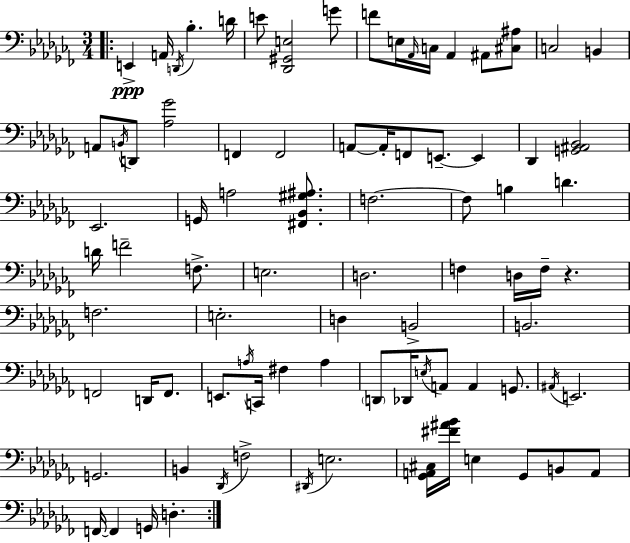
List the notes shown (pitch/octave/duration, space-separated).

E2/q A2/s {D2/s} Bb3/q. D4/s E4/e [Db2,G#2,E3]/h G4/e F4/e E3/s {Ab2/s} C3/s Ab2/q A#2/e [C#3,A#3]/e C3/h B2/q A2/e {B2/s} D2/e [Ab3,Gb4]/h F2/q F2/h A2/e A2/s F2/e E2/e. E2/q Db2/q [G2,A#2,Bb2]/h Eb2/h. G2/s A3/h [F#2,Bb2,G#3,A#3]/e. F3/h. F3/e B3/q D4/q. D4/s F4/h F3/e. E3/h. D3/h. F3/q D3/s F3/s R/q. F3/h. E3/h. D3/q B2/h B2/h. F2/h D2/s F2/e. E2/e. {A3/s} C2/s F#3/q A3/q D2/e Db2/s {E3/s} A2/e A2/q G2/e. {A#2/s} E2/h. G2/h. B2/q {Db2/s} F3/h {D#2/s} E3/h. [Gb2,A2,C#3]/s [F#4,A#4,Bb4]/s E3/q Gb2/e B2/e A2/e F2/s F2/q G2/s D3/q.